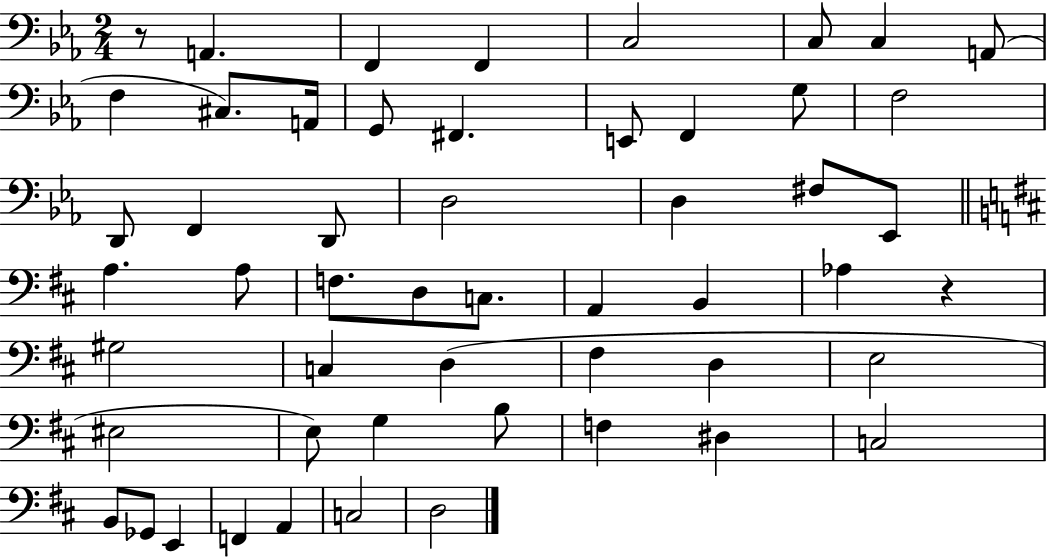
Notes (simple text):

R/e A2/q. F2/q F2/q C3/h C3/e C3/q A2/e F3/q C#3/e. A2/s G2/e F#2/q. E2/e F2/q G3/e F3/h D2/e F2/q D2/e D3/h D3/q F#3/e Eb2/e A3/q. A3/e F3/e. D3/e C3/e. A2/q B2/q Ab3/q R/q G#3/h C3/q D3/q F#3/q D3/q E3/h E#3/h E3/e G3/q B3/e F3/q D#3/q C3/h B2/e Gb2/e E2/q F2/q A2/q C3/h D3/h